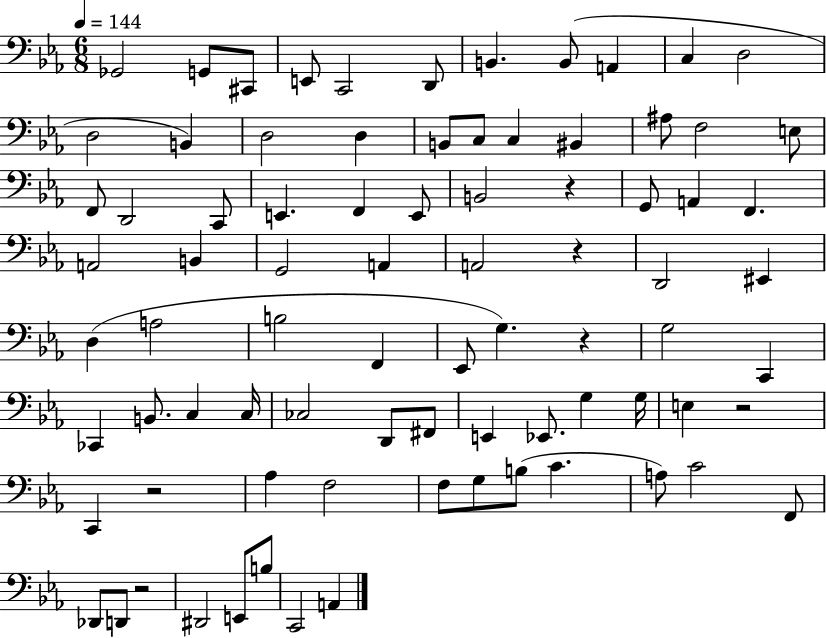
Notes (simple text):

Gb2/h G2/e C#2/e E2/e C2/h D2/e B2/q. B2/e A2/q C3/q D3/h D3/h B2/q D3/h D3/q B2/e C3/e C3/q B#2/q A#3/e F3/h E3/e F2/e D2/h C2/e E2/q. F2/q E2/e B2/h R/q G2/e A2/q F2/q. A2/h B2/q G2/h A2/q A2/h R/q D2/h E#2/q D3/q A3/h B3/h F2/q Eb2/e G3/q. R/q G3/h C2/q Cb2/q B2/e. C3/q C3/s Cb3/h D2/e F#2/e E2/q Eb2/e. G3/q G3/s E3/q R/h C2/q R/h Ab3/q F3/h F3/e G3/e B3/e C4/q. A3/e C4/h F2/e Db2/e D2/e R/h D#2/h E2/e B3/e C2/h A2/q